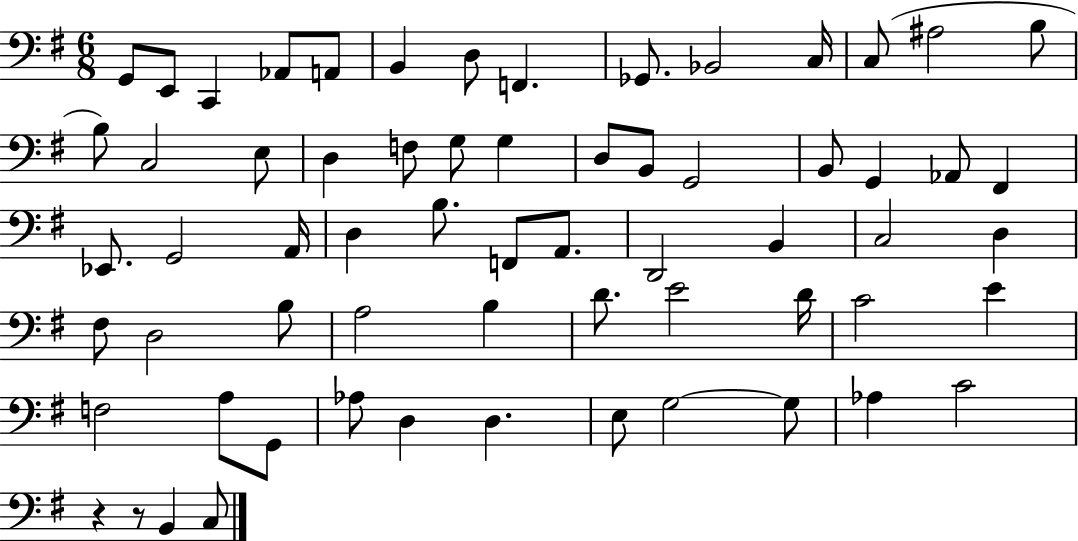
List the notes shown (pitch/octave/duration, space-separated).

G2/e E2/e C2/q Ab2/e A2/e B2/q D3/e F2/q. Gb2/e. Bb2/h C3/s C3/e A#3/h B3/e B3/e C3/h E3/e D3/q F3/e G3/e G3/q D3/e B2/e G2/h B2/e G2/q Ab2/e F#2/q Eb2/e. G2/h A2/s D3/q B3/e. F2/e A2/e. D2/h B2/q C3/h D3/q F#3/e D3/h B3/e A3/h B3/q D4/e. E4/h D4/s C4/h E4/q F3/h A3/e G2/e Ab3/e D3/q D3/q. E3/e G3/h G3/e Ab3/q C4/h R/q R/e B2/q C3/e